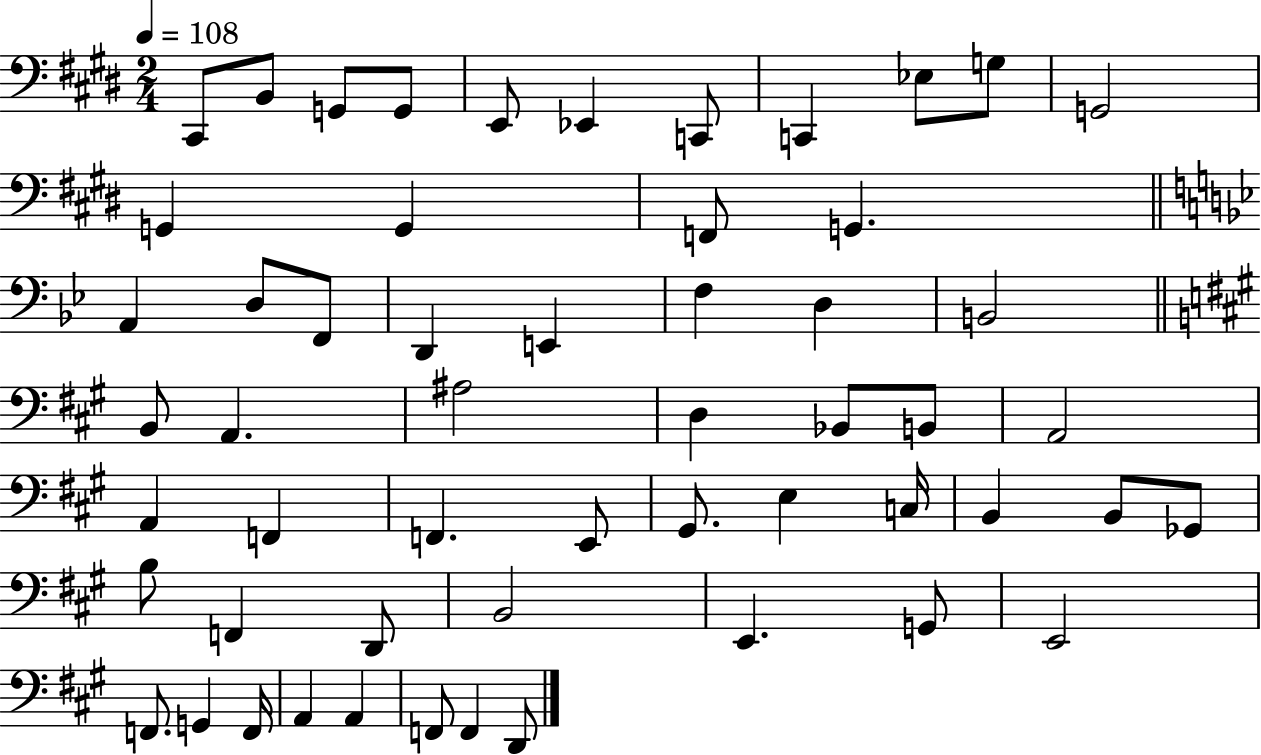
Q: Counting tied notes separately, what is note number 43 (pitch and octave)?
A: D2